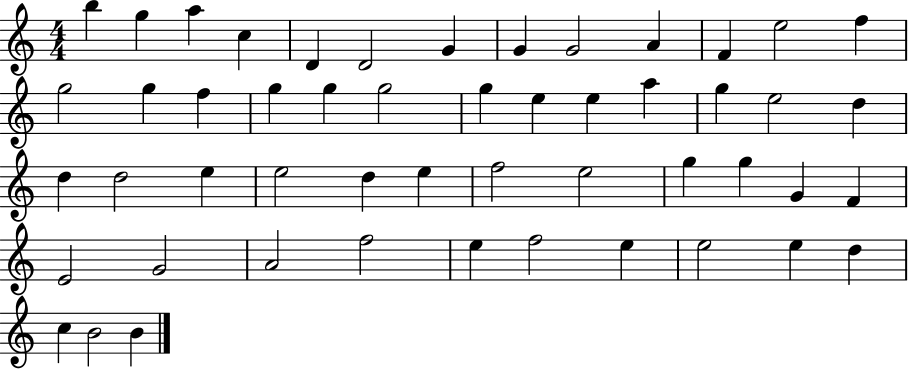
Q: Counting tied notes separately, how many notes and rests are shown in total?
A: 51